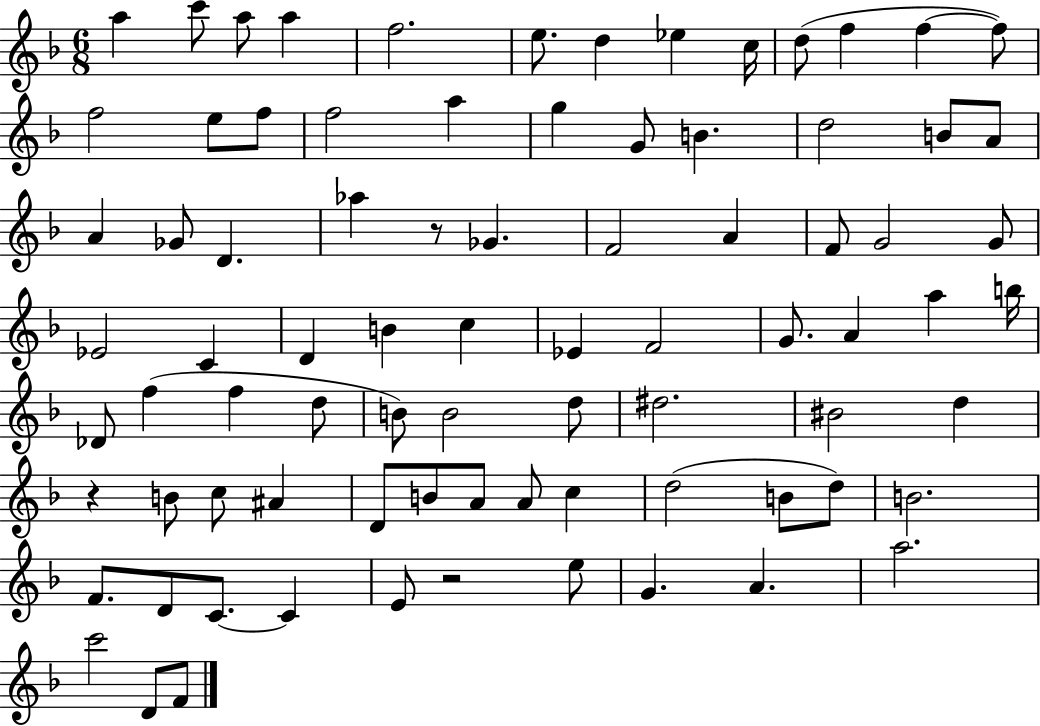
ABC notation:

X:1
T:
M:6/8
L:1/8
K:F
a2 c' a a2 | f6 | e3/2 d2 _e2 c/2 | (d f2 f2- f) |
f4 e f | f4 a2 | g2 G =B3 | d4 =B A |
A2 _G D3 | _a2 z _G3 | F4 A2 | F G4 G |
_E4 C2 | D2 =B2 c2 | _E2 F4 | G3/2 A2 a2 =b/2 |
_D (f2 f2 =d | =B) =B4 d | ^d6 | ^B4 d2 |
z2 =B c ^A2 | D =B A A c2 | (d4 =B d) | =B6 |
F3/2 D C3/2- C2 | E z4 e | G3 A3 | a6 |
c'4 D F |]